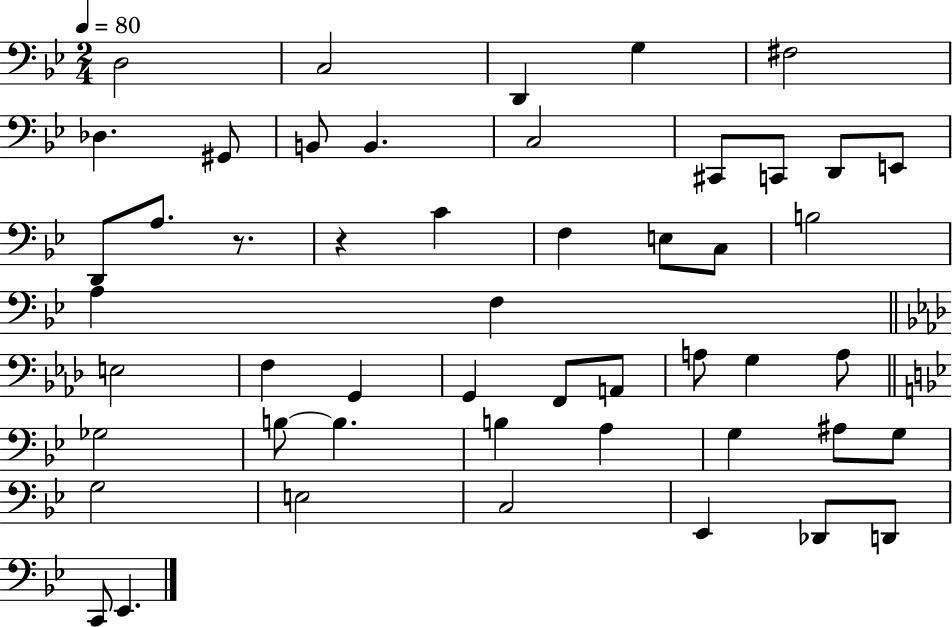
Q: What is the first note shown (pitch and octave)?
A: D3